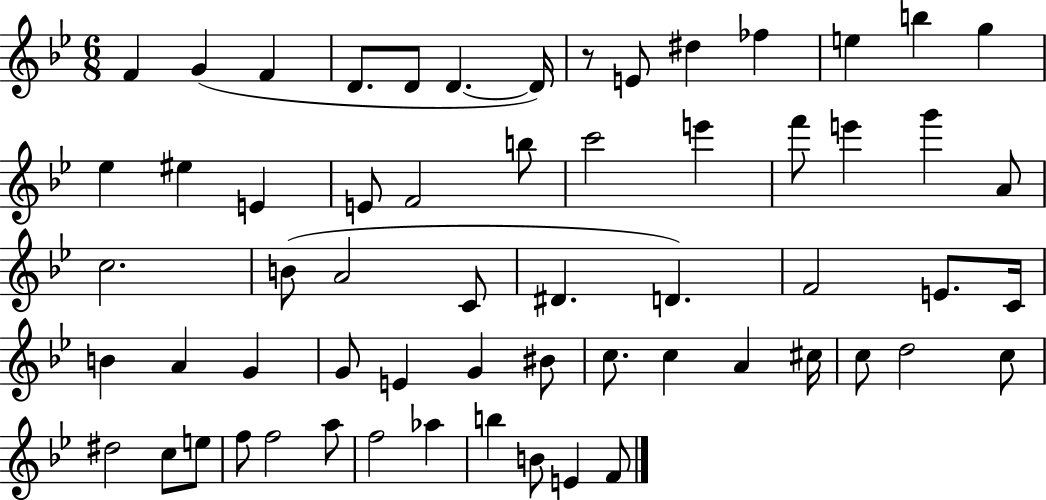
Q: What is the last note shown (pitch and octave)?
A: F4